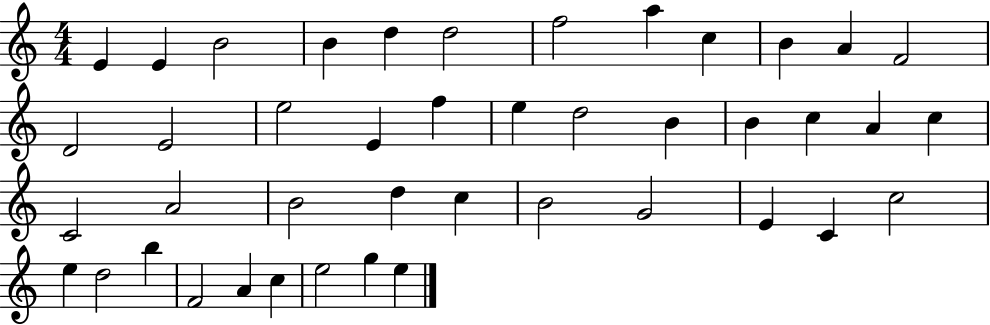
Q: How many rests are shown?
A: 0